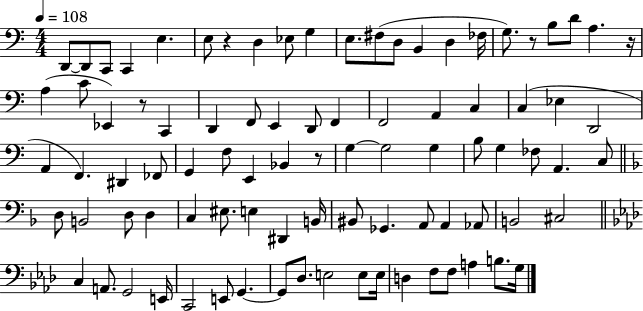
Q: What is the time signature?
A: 4/4